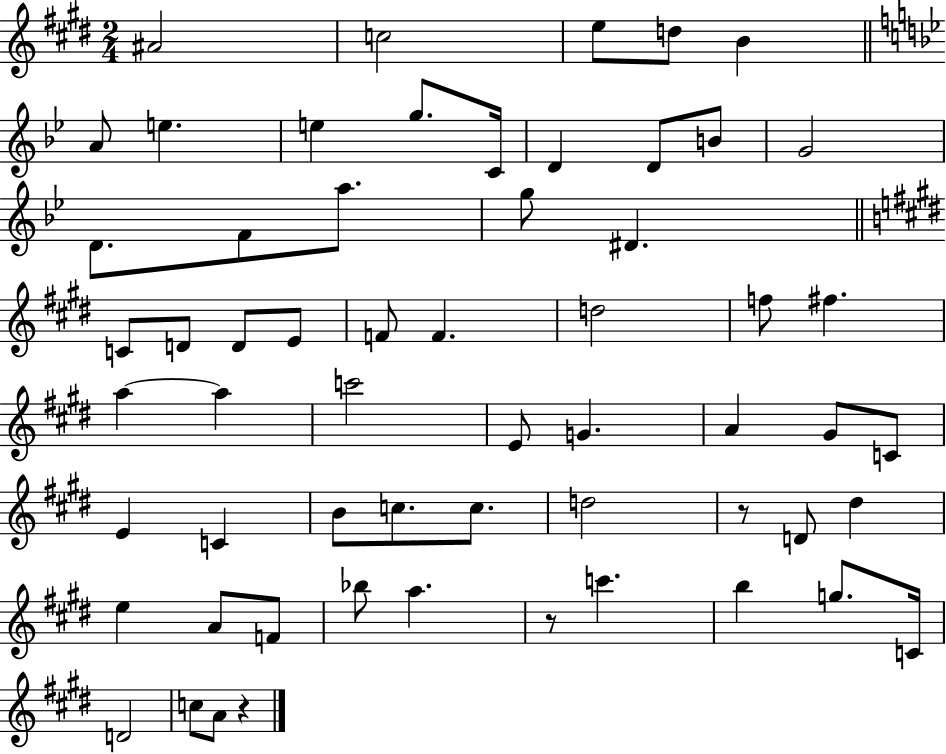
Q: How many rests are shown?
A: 3